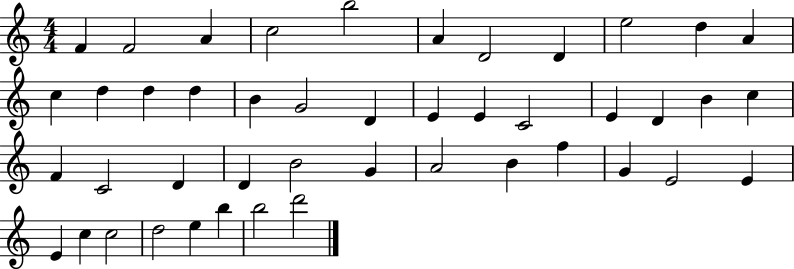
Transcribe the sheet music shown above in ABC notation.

X:1
T:
M:4/4
L:1/8
K:C
F2 F4 A2 | c4 b4 | A2 D4 D2 | e4 d2 A2 |
c2 d2 d2 d2 | B2 G4 D2 | E2 E2 C4 | E2 D2 B2 c2 |
F2 C4 D2 | D2 B4 G2 | A4 B2 f2 | G2 E4 E2 |
E2 c2 c4 | d4 e2 b2 | b4 d'4 |]